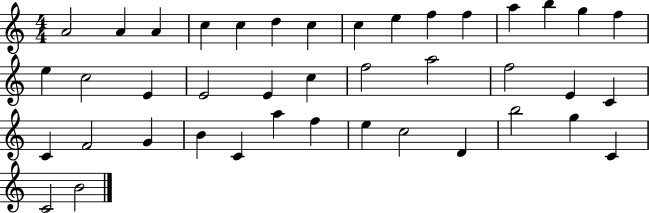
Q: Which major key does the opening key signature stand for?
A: C major